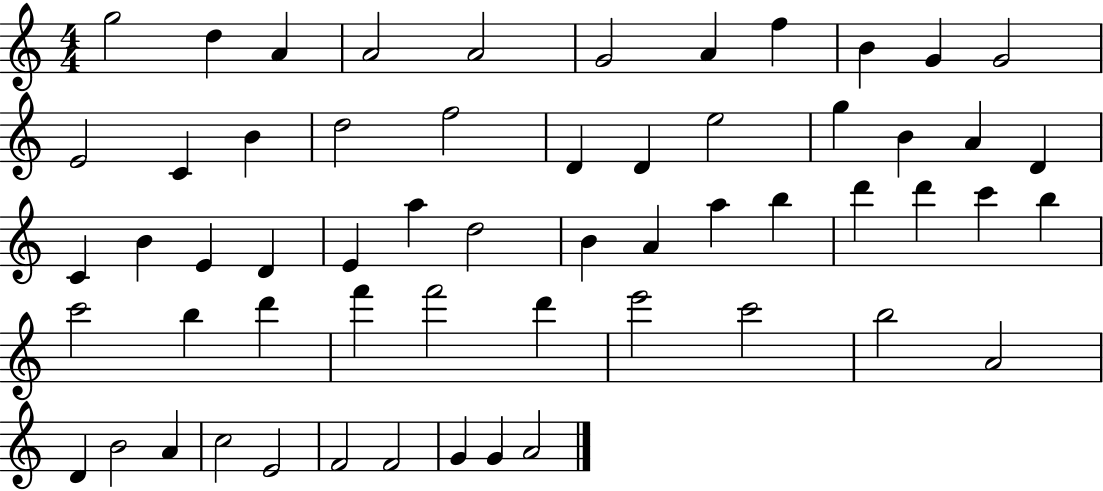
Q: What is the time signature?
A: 4/4